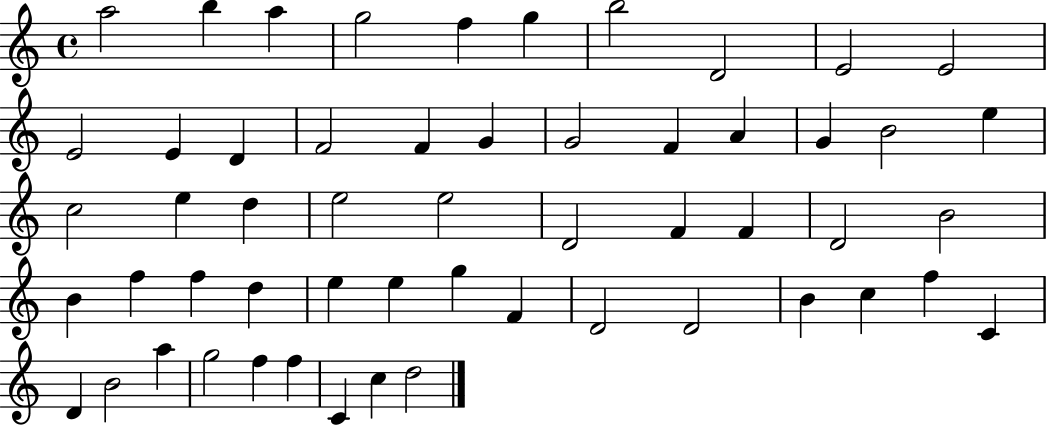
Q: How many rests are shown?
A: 0